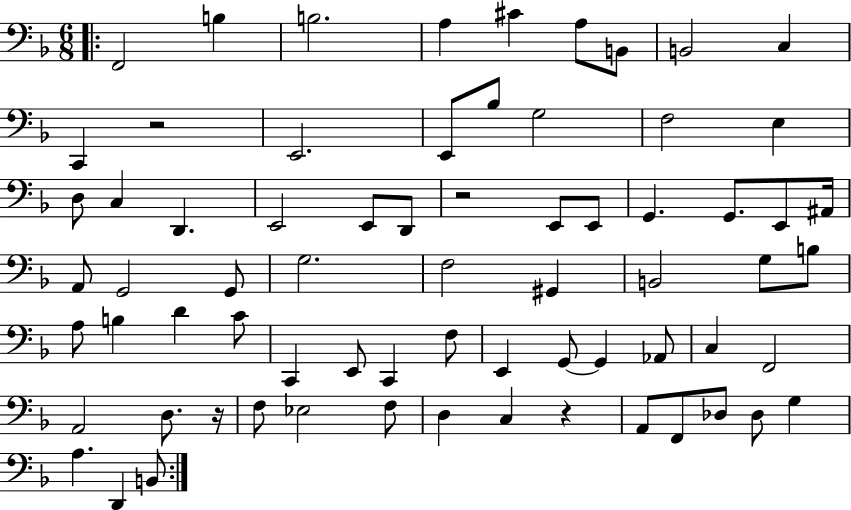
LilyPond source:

{
  \clef bass
  \numericTimeSignature
  \time 6/8
  \key f \major
  \repeat volta 2 { \bar ".|:" f,2 b4 | b2. | a4 cis'4 a8 b,8 | b,2 c4 | \break c,4 r2 | e,2. | e,8 bes8 g2 | f2 e4 | \break d8 c4 d,4. | e,2 e,8 d,8 | r2 e,8 e,8 | g,4. g,8. e,8 ais,16 | \break a,8 g,2 g,8 | g2. | f2 gis,4 | b,2 g8 b8 | \break a8 b4 d'4 c'8 | c,4 e,8 c,4 f8 | e,4 g,8~ g,4 aes,8 | c4 f,2 | \break a,2 d8. r16 | f8 ees2 f8 | d4 c4 r4 | a,8 f,8 des8 des8 g4 | \break a4. d,4 b,8 | }
}